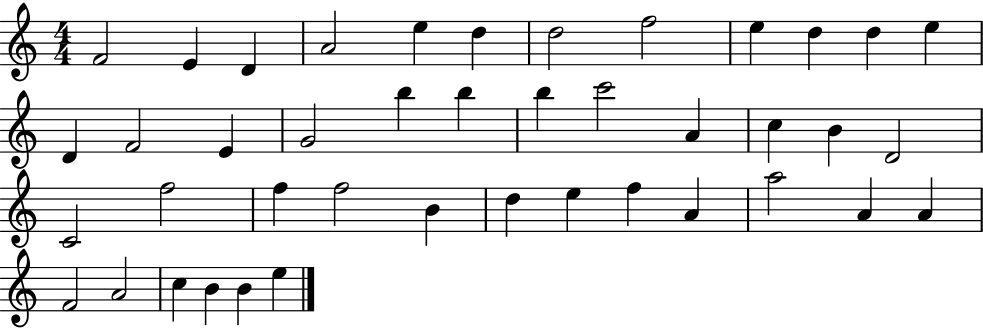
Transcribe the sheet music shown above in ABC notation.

X:1
T:
M:4/4
L:1/8
K:C
F4 E2 D2 | A4 e2 d2 | d4 f4 | e2 d2 d2 e2 |
D2 F4 E2 | G4 b2 b2 | b2 c'4 A2 | c2 B2 D4 |
C4 f4 | f2 f4 B2 | d2 e2 f2 A2 | a4 A2 A2 |
F4 A4 | c2 B2 B2 e2 |]